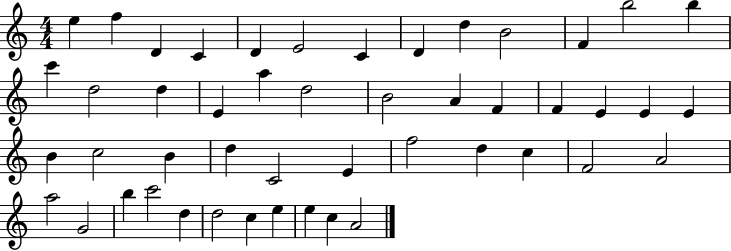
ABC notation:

X:1
T:
M:4/4
L:1/8
K:C
e2 f2 D2 C2 | D2 E4 C2 | D2 d2 B4 | F2 b4 b2 |
c'2 d4 d2 | E2 a2 d4 | B4 A2 F2 | F2 E2 E2 E2 |
B2 c4 B2 | d2 C4 E2 | f4 d2 c2 | F4 A4 |
a4 G4 | b2 c'4 d2 | d4 c2 e2 | e2 c2 A4 |]